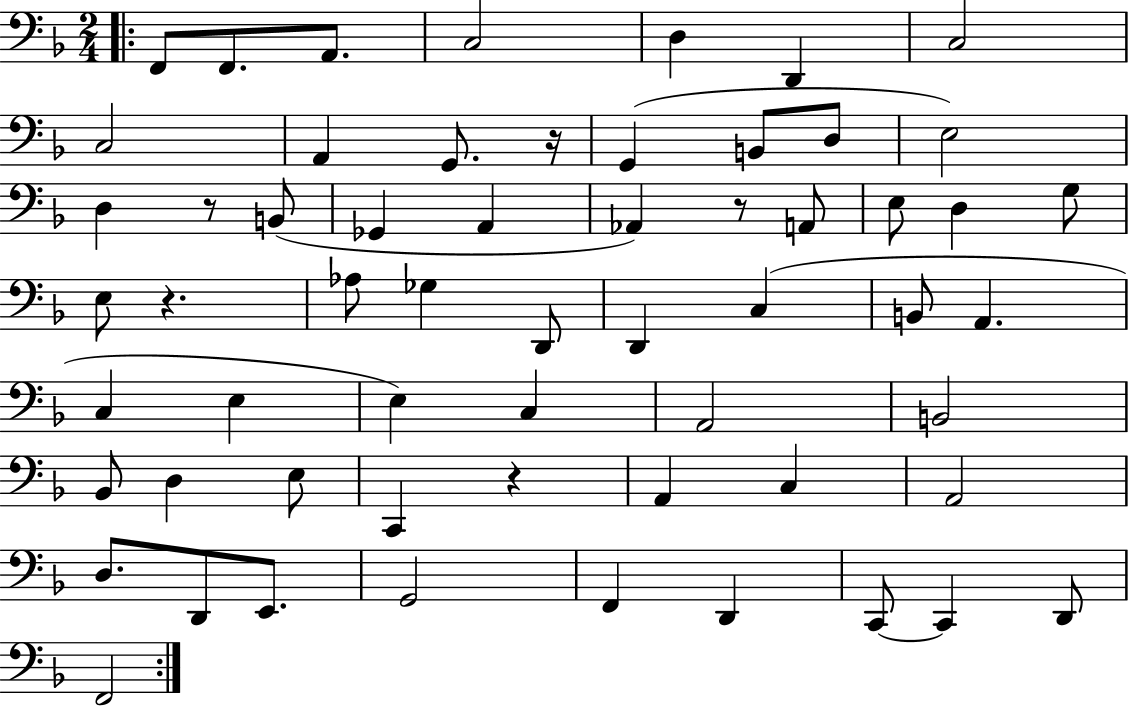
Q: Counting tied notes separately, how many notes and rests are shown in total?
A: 59